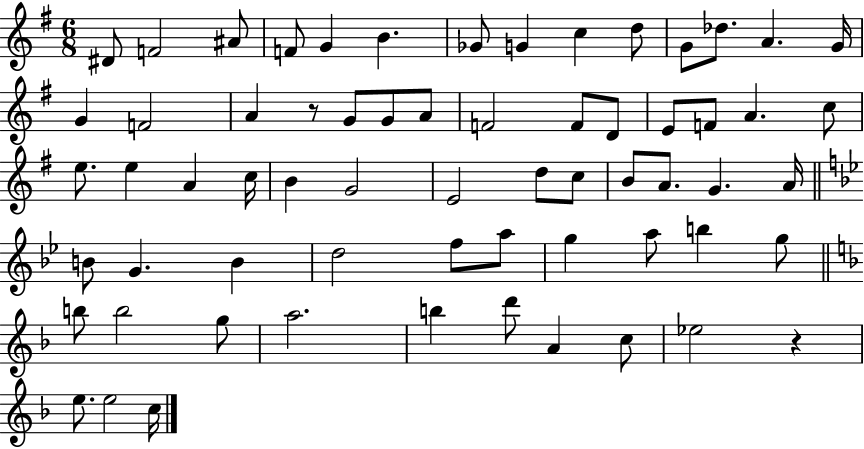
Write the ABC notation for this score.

X:1
T:
M:6/8
L:1/8
K:G
^D =F4 ^A | =F G2 B3 | _G =G2 c2 d | G _d3/2 A3 G/2 |
G2 =F4 | A2 z G G A | =F4 =F D | E =F A3 c |
e3/2 e2 A2 c/2 | B2 G4 | E4 d c | B A3/2 G3 A/2 ||
K:Bb
=B G3 =B2 | d4 f a | g2 a =b2 g ||
K:F
=b =b4 g | a6 | =b2 d' A2 c | _e4 z2 |
e3/2 e4 c/2 |]